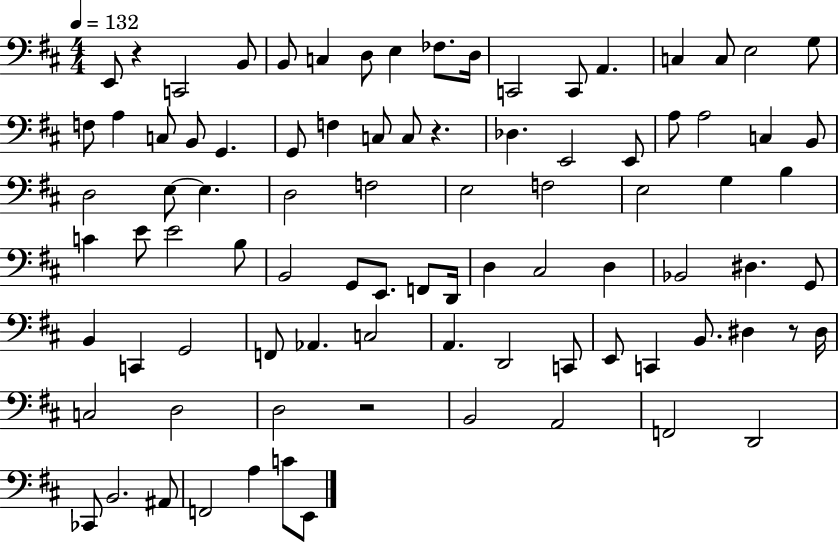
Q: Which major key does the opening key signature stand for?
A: D major